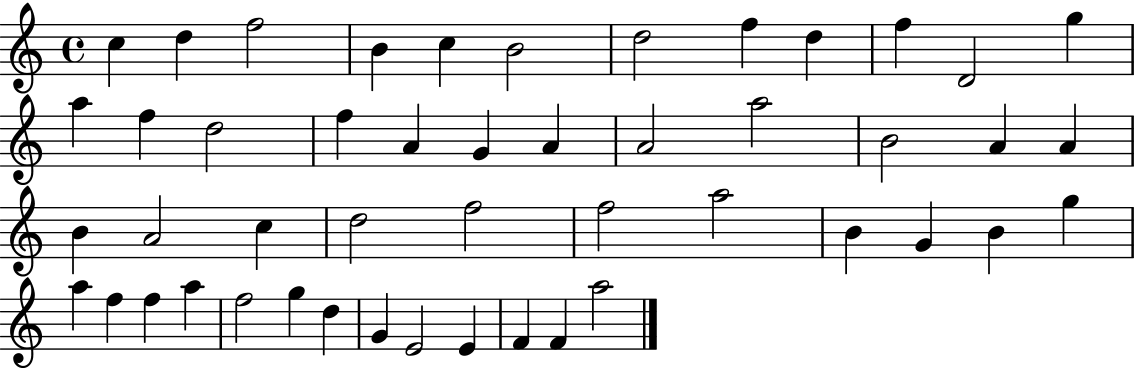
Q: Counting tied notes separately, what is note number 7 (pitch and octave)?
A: D5